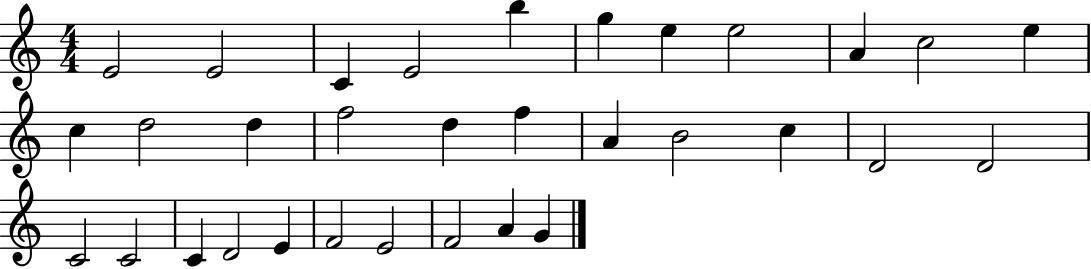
E4/h E4/h C4/q E4/h B5/q G5/q E5/q E5/h A4/q C5/h E5/q C5/q D5/h D5/q F5/h D5/q F5/q A4/q B4/h C5/q D4/h D4/h C4/h C4/h C4/q D4/h E4/q F4/h E4/h F4/h A4/q G4/q